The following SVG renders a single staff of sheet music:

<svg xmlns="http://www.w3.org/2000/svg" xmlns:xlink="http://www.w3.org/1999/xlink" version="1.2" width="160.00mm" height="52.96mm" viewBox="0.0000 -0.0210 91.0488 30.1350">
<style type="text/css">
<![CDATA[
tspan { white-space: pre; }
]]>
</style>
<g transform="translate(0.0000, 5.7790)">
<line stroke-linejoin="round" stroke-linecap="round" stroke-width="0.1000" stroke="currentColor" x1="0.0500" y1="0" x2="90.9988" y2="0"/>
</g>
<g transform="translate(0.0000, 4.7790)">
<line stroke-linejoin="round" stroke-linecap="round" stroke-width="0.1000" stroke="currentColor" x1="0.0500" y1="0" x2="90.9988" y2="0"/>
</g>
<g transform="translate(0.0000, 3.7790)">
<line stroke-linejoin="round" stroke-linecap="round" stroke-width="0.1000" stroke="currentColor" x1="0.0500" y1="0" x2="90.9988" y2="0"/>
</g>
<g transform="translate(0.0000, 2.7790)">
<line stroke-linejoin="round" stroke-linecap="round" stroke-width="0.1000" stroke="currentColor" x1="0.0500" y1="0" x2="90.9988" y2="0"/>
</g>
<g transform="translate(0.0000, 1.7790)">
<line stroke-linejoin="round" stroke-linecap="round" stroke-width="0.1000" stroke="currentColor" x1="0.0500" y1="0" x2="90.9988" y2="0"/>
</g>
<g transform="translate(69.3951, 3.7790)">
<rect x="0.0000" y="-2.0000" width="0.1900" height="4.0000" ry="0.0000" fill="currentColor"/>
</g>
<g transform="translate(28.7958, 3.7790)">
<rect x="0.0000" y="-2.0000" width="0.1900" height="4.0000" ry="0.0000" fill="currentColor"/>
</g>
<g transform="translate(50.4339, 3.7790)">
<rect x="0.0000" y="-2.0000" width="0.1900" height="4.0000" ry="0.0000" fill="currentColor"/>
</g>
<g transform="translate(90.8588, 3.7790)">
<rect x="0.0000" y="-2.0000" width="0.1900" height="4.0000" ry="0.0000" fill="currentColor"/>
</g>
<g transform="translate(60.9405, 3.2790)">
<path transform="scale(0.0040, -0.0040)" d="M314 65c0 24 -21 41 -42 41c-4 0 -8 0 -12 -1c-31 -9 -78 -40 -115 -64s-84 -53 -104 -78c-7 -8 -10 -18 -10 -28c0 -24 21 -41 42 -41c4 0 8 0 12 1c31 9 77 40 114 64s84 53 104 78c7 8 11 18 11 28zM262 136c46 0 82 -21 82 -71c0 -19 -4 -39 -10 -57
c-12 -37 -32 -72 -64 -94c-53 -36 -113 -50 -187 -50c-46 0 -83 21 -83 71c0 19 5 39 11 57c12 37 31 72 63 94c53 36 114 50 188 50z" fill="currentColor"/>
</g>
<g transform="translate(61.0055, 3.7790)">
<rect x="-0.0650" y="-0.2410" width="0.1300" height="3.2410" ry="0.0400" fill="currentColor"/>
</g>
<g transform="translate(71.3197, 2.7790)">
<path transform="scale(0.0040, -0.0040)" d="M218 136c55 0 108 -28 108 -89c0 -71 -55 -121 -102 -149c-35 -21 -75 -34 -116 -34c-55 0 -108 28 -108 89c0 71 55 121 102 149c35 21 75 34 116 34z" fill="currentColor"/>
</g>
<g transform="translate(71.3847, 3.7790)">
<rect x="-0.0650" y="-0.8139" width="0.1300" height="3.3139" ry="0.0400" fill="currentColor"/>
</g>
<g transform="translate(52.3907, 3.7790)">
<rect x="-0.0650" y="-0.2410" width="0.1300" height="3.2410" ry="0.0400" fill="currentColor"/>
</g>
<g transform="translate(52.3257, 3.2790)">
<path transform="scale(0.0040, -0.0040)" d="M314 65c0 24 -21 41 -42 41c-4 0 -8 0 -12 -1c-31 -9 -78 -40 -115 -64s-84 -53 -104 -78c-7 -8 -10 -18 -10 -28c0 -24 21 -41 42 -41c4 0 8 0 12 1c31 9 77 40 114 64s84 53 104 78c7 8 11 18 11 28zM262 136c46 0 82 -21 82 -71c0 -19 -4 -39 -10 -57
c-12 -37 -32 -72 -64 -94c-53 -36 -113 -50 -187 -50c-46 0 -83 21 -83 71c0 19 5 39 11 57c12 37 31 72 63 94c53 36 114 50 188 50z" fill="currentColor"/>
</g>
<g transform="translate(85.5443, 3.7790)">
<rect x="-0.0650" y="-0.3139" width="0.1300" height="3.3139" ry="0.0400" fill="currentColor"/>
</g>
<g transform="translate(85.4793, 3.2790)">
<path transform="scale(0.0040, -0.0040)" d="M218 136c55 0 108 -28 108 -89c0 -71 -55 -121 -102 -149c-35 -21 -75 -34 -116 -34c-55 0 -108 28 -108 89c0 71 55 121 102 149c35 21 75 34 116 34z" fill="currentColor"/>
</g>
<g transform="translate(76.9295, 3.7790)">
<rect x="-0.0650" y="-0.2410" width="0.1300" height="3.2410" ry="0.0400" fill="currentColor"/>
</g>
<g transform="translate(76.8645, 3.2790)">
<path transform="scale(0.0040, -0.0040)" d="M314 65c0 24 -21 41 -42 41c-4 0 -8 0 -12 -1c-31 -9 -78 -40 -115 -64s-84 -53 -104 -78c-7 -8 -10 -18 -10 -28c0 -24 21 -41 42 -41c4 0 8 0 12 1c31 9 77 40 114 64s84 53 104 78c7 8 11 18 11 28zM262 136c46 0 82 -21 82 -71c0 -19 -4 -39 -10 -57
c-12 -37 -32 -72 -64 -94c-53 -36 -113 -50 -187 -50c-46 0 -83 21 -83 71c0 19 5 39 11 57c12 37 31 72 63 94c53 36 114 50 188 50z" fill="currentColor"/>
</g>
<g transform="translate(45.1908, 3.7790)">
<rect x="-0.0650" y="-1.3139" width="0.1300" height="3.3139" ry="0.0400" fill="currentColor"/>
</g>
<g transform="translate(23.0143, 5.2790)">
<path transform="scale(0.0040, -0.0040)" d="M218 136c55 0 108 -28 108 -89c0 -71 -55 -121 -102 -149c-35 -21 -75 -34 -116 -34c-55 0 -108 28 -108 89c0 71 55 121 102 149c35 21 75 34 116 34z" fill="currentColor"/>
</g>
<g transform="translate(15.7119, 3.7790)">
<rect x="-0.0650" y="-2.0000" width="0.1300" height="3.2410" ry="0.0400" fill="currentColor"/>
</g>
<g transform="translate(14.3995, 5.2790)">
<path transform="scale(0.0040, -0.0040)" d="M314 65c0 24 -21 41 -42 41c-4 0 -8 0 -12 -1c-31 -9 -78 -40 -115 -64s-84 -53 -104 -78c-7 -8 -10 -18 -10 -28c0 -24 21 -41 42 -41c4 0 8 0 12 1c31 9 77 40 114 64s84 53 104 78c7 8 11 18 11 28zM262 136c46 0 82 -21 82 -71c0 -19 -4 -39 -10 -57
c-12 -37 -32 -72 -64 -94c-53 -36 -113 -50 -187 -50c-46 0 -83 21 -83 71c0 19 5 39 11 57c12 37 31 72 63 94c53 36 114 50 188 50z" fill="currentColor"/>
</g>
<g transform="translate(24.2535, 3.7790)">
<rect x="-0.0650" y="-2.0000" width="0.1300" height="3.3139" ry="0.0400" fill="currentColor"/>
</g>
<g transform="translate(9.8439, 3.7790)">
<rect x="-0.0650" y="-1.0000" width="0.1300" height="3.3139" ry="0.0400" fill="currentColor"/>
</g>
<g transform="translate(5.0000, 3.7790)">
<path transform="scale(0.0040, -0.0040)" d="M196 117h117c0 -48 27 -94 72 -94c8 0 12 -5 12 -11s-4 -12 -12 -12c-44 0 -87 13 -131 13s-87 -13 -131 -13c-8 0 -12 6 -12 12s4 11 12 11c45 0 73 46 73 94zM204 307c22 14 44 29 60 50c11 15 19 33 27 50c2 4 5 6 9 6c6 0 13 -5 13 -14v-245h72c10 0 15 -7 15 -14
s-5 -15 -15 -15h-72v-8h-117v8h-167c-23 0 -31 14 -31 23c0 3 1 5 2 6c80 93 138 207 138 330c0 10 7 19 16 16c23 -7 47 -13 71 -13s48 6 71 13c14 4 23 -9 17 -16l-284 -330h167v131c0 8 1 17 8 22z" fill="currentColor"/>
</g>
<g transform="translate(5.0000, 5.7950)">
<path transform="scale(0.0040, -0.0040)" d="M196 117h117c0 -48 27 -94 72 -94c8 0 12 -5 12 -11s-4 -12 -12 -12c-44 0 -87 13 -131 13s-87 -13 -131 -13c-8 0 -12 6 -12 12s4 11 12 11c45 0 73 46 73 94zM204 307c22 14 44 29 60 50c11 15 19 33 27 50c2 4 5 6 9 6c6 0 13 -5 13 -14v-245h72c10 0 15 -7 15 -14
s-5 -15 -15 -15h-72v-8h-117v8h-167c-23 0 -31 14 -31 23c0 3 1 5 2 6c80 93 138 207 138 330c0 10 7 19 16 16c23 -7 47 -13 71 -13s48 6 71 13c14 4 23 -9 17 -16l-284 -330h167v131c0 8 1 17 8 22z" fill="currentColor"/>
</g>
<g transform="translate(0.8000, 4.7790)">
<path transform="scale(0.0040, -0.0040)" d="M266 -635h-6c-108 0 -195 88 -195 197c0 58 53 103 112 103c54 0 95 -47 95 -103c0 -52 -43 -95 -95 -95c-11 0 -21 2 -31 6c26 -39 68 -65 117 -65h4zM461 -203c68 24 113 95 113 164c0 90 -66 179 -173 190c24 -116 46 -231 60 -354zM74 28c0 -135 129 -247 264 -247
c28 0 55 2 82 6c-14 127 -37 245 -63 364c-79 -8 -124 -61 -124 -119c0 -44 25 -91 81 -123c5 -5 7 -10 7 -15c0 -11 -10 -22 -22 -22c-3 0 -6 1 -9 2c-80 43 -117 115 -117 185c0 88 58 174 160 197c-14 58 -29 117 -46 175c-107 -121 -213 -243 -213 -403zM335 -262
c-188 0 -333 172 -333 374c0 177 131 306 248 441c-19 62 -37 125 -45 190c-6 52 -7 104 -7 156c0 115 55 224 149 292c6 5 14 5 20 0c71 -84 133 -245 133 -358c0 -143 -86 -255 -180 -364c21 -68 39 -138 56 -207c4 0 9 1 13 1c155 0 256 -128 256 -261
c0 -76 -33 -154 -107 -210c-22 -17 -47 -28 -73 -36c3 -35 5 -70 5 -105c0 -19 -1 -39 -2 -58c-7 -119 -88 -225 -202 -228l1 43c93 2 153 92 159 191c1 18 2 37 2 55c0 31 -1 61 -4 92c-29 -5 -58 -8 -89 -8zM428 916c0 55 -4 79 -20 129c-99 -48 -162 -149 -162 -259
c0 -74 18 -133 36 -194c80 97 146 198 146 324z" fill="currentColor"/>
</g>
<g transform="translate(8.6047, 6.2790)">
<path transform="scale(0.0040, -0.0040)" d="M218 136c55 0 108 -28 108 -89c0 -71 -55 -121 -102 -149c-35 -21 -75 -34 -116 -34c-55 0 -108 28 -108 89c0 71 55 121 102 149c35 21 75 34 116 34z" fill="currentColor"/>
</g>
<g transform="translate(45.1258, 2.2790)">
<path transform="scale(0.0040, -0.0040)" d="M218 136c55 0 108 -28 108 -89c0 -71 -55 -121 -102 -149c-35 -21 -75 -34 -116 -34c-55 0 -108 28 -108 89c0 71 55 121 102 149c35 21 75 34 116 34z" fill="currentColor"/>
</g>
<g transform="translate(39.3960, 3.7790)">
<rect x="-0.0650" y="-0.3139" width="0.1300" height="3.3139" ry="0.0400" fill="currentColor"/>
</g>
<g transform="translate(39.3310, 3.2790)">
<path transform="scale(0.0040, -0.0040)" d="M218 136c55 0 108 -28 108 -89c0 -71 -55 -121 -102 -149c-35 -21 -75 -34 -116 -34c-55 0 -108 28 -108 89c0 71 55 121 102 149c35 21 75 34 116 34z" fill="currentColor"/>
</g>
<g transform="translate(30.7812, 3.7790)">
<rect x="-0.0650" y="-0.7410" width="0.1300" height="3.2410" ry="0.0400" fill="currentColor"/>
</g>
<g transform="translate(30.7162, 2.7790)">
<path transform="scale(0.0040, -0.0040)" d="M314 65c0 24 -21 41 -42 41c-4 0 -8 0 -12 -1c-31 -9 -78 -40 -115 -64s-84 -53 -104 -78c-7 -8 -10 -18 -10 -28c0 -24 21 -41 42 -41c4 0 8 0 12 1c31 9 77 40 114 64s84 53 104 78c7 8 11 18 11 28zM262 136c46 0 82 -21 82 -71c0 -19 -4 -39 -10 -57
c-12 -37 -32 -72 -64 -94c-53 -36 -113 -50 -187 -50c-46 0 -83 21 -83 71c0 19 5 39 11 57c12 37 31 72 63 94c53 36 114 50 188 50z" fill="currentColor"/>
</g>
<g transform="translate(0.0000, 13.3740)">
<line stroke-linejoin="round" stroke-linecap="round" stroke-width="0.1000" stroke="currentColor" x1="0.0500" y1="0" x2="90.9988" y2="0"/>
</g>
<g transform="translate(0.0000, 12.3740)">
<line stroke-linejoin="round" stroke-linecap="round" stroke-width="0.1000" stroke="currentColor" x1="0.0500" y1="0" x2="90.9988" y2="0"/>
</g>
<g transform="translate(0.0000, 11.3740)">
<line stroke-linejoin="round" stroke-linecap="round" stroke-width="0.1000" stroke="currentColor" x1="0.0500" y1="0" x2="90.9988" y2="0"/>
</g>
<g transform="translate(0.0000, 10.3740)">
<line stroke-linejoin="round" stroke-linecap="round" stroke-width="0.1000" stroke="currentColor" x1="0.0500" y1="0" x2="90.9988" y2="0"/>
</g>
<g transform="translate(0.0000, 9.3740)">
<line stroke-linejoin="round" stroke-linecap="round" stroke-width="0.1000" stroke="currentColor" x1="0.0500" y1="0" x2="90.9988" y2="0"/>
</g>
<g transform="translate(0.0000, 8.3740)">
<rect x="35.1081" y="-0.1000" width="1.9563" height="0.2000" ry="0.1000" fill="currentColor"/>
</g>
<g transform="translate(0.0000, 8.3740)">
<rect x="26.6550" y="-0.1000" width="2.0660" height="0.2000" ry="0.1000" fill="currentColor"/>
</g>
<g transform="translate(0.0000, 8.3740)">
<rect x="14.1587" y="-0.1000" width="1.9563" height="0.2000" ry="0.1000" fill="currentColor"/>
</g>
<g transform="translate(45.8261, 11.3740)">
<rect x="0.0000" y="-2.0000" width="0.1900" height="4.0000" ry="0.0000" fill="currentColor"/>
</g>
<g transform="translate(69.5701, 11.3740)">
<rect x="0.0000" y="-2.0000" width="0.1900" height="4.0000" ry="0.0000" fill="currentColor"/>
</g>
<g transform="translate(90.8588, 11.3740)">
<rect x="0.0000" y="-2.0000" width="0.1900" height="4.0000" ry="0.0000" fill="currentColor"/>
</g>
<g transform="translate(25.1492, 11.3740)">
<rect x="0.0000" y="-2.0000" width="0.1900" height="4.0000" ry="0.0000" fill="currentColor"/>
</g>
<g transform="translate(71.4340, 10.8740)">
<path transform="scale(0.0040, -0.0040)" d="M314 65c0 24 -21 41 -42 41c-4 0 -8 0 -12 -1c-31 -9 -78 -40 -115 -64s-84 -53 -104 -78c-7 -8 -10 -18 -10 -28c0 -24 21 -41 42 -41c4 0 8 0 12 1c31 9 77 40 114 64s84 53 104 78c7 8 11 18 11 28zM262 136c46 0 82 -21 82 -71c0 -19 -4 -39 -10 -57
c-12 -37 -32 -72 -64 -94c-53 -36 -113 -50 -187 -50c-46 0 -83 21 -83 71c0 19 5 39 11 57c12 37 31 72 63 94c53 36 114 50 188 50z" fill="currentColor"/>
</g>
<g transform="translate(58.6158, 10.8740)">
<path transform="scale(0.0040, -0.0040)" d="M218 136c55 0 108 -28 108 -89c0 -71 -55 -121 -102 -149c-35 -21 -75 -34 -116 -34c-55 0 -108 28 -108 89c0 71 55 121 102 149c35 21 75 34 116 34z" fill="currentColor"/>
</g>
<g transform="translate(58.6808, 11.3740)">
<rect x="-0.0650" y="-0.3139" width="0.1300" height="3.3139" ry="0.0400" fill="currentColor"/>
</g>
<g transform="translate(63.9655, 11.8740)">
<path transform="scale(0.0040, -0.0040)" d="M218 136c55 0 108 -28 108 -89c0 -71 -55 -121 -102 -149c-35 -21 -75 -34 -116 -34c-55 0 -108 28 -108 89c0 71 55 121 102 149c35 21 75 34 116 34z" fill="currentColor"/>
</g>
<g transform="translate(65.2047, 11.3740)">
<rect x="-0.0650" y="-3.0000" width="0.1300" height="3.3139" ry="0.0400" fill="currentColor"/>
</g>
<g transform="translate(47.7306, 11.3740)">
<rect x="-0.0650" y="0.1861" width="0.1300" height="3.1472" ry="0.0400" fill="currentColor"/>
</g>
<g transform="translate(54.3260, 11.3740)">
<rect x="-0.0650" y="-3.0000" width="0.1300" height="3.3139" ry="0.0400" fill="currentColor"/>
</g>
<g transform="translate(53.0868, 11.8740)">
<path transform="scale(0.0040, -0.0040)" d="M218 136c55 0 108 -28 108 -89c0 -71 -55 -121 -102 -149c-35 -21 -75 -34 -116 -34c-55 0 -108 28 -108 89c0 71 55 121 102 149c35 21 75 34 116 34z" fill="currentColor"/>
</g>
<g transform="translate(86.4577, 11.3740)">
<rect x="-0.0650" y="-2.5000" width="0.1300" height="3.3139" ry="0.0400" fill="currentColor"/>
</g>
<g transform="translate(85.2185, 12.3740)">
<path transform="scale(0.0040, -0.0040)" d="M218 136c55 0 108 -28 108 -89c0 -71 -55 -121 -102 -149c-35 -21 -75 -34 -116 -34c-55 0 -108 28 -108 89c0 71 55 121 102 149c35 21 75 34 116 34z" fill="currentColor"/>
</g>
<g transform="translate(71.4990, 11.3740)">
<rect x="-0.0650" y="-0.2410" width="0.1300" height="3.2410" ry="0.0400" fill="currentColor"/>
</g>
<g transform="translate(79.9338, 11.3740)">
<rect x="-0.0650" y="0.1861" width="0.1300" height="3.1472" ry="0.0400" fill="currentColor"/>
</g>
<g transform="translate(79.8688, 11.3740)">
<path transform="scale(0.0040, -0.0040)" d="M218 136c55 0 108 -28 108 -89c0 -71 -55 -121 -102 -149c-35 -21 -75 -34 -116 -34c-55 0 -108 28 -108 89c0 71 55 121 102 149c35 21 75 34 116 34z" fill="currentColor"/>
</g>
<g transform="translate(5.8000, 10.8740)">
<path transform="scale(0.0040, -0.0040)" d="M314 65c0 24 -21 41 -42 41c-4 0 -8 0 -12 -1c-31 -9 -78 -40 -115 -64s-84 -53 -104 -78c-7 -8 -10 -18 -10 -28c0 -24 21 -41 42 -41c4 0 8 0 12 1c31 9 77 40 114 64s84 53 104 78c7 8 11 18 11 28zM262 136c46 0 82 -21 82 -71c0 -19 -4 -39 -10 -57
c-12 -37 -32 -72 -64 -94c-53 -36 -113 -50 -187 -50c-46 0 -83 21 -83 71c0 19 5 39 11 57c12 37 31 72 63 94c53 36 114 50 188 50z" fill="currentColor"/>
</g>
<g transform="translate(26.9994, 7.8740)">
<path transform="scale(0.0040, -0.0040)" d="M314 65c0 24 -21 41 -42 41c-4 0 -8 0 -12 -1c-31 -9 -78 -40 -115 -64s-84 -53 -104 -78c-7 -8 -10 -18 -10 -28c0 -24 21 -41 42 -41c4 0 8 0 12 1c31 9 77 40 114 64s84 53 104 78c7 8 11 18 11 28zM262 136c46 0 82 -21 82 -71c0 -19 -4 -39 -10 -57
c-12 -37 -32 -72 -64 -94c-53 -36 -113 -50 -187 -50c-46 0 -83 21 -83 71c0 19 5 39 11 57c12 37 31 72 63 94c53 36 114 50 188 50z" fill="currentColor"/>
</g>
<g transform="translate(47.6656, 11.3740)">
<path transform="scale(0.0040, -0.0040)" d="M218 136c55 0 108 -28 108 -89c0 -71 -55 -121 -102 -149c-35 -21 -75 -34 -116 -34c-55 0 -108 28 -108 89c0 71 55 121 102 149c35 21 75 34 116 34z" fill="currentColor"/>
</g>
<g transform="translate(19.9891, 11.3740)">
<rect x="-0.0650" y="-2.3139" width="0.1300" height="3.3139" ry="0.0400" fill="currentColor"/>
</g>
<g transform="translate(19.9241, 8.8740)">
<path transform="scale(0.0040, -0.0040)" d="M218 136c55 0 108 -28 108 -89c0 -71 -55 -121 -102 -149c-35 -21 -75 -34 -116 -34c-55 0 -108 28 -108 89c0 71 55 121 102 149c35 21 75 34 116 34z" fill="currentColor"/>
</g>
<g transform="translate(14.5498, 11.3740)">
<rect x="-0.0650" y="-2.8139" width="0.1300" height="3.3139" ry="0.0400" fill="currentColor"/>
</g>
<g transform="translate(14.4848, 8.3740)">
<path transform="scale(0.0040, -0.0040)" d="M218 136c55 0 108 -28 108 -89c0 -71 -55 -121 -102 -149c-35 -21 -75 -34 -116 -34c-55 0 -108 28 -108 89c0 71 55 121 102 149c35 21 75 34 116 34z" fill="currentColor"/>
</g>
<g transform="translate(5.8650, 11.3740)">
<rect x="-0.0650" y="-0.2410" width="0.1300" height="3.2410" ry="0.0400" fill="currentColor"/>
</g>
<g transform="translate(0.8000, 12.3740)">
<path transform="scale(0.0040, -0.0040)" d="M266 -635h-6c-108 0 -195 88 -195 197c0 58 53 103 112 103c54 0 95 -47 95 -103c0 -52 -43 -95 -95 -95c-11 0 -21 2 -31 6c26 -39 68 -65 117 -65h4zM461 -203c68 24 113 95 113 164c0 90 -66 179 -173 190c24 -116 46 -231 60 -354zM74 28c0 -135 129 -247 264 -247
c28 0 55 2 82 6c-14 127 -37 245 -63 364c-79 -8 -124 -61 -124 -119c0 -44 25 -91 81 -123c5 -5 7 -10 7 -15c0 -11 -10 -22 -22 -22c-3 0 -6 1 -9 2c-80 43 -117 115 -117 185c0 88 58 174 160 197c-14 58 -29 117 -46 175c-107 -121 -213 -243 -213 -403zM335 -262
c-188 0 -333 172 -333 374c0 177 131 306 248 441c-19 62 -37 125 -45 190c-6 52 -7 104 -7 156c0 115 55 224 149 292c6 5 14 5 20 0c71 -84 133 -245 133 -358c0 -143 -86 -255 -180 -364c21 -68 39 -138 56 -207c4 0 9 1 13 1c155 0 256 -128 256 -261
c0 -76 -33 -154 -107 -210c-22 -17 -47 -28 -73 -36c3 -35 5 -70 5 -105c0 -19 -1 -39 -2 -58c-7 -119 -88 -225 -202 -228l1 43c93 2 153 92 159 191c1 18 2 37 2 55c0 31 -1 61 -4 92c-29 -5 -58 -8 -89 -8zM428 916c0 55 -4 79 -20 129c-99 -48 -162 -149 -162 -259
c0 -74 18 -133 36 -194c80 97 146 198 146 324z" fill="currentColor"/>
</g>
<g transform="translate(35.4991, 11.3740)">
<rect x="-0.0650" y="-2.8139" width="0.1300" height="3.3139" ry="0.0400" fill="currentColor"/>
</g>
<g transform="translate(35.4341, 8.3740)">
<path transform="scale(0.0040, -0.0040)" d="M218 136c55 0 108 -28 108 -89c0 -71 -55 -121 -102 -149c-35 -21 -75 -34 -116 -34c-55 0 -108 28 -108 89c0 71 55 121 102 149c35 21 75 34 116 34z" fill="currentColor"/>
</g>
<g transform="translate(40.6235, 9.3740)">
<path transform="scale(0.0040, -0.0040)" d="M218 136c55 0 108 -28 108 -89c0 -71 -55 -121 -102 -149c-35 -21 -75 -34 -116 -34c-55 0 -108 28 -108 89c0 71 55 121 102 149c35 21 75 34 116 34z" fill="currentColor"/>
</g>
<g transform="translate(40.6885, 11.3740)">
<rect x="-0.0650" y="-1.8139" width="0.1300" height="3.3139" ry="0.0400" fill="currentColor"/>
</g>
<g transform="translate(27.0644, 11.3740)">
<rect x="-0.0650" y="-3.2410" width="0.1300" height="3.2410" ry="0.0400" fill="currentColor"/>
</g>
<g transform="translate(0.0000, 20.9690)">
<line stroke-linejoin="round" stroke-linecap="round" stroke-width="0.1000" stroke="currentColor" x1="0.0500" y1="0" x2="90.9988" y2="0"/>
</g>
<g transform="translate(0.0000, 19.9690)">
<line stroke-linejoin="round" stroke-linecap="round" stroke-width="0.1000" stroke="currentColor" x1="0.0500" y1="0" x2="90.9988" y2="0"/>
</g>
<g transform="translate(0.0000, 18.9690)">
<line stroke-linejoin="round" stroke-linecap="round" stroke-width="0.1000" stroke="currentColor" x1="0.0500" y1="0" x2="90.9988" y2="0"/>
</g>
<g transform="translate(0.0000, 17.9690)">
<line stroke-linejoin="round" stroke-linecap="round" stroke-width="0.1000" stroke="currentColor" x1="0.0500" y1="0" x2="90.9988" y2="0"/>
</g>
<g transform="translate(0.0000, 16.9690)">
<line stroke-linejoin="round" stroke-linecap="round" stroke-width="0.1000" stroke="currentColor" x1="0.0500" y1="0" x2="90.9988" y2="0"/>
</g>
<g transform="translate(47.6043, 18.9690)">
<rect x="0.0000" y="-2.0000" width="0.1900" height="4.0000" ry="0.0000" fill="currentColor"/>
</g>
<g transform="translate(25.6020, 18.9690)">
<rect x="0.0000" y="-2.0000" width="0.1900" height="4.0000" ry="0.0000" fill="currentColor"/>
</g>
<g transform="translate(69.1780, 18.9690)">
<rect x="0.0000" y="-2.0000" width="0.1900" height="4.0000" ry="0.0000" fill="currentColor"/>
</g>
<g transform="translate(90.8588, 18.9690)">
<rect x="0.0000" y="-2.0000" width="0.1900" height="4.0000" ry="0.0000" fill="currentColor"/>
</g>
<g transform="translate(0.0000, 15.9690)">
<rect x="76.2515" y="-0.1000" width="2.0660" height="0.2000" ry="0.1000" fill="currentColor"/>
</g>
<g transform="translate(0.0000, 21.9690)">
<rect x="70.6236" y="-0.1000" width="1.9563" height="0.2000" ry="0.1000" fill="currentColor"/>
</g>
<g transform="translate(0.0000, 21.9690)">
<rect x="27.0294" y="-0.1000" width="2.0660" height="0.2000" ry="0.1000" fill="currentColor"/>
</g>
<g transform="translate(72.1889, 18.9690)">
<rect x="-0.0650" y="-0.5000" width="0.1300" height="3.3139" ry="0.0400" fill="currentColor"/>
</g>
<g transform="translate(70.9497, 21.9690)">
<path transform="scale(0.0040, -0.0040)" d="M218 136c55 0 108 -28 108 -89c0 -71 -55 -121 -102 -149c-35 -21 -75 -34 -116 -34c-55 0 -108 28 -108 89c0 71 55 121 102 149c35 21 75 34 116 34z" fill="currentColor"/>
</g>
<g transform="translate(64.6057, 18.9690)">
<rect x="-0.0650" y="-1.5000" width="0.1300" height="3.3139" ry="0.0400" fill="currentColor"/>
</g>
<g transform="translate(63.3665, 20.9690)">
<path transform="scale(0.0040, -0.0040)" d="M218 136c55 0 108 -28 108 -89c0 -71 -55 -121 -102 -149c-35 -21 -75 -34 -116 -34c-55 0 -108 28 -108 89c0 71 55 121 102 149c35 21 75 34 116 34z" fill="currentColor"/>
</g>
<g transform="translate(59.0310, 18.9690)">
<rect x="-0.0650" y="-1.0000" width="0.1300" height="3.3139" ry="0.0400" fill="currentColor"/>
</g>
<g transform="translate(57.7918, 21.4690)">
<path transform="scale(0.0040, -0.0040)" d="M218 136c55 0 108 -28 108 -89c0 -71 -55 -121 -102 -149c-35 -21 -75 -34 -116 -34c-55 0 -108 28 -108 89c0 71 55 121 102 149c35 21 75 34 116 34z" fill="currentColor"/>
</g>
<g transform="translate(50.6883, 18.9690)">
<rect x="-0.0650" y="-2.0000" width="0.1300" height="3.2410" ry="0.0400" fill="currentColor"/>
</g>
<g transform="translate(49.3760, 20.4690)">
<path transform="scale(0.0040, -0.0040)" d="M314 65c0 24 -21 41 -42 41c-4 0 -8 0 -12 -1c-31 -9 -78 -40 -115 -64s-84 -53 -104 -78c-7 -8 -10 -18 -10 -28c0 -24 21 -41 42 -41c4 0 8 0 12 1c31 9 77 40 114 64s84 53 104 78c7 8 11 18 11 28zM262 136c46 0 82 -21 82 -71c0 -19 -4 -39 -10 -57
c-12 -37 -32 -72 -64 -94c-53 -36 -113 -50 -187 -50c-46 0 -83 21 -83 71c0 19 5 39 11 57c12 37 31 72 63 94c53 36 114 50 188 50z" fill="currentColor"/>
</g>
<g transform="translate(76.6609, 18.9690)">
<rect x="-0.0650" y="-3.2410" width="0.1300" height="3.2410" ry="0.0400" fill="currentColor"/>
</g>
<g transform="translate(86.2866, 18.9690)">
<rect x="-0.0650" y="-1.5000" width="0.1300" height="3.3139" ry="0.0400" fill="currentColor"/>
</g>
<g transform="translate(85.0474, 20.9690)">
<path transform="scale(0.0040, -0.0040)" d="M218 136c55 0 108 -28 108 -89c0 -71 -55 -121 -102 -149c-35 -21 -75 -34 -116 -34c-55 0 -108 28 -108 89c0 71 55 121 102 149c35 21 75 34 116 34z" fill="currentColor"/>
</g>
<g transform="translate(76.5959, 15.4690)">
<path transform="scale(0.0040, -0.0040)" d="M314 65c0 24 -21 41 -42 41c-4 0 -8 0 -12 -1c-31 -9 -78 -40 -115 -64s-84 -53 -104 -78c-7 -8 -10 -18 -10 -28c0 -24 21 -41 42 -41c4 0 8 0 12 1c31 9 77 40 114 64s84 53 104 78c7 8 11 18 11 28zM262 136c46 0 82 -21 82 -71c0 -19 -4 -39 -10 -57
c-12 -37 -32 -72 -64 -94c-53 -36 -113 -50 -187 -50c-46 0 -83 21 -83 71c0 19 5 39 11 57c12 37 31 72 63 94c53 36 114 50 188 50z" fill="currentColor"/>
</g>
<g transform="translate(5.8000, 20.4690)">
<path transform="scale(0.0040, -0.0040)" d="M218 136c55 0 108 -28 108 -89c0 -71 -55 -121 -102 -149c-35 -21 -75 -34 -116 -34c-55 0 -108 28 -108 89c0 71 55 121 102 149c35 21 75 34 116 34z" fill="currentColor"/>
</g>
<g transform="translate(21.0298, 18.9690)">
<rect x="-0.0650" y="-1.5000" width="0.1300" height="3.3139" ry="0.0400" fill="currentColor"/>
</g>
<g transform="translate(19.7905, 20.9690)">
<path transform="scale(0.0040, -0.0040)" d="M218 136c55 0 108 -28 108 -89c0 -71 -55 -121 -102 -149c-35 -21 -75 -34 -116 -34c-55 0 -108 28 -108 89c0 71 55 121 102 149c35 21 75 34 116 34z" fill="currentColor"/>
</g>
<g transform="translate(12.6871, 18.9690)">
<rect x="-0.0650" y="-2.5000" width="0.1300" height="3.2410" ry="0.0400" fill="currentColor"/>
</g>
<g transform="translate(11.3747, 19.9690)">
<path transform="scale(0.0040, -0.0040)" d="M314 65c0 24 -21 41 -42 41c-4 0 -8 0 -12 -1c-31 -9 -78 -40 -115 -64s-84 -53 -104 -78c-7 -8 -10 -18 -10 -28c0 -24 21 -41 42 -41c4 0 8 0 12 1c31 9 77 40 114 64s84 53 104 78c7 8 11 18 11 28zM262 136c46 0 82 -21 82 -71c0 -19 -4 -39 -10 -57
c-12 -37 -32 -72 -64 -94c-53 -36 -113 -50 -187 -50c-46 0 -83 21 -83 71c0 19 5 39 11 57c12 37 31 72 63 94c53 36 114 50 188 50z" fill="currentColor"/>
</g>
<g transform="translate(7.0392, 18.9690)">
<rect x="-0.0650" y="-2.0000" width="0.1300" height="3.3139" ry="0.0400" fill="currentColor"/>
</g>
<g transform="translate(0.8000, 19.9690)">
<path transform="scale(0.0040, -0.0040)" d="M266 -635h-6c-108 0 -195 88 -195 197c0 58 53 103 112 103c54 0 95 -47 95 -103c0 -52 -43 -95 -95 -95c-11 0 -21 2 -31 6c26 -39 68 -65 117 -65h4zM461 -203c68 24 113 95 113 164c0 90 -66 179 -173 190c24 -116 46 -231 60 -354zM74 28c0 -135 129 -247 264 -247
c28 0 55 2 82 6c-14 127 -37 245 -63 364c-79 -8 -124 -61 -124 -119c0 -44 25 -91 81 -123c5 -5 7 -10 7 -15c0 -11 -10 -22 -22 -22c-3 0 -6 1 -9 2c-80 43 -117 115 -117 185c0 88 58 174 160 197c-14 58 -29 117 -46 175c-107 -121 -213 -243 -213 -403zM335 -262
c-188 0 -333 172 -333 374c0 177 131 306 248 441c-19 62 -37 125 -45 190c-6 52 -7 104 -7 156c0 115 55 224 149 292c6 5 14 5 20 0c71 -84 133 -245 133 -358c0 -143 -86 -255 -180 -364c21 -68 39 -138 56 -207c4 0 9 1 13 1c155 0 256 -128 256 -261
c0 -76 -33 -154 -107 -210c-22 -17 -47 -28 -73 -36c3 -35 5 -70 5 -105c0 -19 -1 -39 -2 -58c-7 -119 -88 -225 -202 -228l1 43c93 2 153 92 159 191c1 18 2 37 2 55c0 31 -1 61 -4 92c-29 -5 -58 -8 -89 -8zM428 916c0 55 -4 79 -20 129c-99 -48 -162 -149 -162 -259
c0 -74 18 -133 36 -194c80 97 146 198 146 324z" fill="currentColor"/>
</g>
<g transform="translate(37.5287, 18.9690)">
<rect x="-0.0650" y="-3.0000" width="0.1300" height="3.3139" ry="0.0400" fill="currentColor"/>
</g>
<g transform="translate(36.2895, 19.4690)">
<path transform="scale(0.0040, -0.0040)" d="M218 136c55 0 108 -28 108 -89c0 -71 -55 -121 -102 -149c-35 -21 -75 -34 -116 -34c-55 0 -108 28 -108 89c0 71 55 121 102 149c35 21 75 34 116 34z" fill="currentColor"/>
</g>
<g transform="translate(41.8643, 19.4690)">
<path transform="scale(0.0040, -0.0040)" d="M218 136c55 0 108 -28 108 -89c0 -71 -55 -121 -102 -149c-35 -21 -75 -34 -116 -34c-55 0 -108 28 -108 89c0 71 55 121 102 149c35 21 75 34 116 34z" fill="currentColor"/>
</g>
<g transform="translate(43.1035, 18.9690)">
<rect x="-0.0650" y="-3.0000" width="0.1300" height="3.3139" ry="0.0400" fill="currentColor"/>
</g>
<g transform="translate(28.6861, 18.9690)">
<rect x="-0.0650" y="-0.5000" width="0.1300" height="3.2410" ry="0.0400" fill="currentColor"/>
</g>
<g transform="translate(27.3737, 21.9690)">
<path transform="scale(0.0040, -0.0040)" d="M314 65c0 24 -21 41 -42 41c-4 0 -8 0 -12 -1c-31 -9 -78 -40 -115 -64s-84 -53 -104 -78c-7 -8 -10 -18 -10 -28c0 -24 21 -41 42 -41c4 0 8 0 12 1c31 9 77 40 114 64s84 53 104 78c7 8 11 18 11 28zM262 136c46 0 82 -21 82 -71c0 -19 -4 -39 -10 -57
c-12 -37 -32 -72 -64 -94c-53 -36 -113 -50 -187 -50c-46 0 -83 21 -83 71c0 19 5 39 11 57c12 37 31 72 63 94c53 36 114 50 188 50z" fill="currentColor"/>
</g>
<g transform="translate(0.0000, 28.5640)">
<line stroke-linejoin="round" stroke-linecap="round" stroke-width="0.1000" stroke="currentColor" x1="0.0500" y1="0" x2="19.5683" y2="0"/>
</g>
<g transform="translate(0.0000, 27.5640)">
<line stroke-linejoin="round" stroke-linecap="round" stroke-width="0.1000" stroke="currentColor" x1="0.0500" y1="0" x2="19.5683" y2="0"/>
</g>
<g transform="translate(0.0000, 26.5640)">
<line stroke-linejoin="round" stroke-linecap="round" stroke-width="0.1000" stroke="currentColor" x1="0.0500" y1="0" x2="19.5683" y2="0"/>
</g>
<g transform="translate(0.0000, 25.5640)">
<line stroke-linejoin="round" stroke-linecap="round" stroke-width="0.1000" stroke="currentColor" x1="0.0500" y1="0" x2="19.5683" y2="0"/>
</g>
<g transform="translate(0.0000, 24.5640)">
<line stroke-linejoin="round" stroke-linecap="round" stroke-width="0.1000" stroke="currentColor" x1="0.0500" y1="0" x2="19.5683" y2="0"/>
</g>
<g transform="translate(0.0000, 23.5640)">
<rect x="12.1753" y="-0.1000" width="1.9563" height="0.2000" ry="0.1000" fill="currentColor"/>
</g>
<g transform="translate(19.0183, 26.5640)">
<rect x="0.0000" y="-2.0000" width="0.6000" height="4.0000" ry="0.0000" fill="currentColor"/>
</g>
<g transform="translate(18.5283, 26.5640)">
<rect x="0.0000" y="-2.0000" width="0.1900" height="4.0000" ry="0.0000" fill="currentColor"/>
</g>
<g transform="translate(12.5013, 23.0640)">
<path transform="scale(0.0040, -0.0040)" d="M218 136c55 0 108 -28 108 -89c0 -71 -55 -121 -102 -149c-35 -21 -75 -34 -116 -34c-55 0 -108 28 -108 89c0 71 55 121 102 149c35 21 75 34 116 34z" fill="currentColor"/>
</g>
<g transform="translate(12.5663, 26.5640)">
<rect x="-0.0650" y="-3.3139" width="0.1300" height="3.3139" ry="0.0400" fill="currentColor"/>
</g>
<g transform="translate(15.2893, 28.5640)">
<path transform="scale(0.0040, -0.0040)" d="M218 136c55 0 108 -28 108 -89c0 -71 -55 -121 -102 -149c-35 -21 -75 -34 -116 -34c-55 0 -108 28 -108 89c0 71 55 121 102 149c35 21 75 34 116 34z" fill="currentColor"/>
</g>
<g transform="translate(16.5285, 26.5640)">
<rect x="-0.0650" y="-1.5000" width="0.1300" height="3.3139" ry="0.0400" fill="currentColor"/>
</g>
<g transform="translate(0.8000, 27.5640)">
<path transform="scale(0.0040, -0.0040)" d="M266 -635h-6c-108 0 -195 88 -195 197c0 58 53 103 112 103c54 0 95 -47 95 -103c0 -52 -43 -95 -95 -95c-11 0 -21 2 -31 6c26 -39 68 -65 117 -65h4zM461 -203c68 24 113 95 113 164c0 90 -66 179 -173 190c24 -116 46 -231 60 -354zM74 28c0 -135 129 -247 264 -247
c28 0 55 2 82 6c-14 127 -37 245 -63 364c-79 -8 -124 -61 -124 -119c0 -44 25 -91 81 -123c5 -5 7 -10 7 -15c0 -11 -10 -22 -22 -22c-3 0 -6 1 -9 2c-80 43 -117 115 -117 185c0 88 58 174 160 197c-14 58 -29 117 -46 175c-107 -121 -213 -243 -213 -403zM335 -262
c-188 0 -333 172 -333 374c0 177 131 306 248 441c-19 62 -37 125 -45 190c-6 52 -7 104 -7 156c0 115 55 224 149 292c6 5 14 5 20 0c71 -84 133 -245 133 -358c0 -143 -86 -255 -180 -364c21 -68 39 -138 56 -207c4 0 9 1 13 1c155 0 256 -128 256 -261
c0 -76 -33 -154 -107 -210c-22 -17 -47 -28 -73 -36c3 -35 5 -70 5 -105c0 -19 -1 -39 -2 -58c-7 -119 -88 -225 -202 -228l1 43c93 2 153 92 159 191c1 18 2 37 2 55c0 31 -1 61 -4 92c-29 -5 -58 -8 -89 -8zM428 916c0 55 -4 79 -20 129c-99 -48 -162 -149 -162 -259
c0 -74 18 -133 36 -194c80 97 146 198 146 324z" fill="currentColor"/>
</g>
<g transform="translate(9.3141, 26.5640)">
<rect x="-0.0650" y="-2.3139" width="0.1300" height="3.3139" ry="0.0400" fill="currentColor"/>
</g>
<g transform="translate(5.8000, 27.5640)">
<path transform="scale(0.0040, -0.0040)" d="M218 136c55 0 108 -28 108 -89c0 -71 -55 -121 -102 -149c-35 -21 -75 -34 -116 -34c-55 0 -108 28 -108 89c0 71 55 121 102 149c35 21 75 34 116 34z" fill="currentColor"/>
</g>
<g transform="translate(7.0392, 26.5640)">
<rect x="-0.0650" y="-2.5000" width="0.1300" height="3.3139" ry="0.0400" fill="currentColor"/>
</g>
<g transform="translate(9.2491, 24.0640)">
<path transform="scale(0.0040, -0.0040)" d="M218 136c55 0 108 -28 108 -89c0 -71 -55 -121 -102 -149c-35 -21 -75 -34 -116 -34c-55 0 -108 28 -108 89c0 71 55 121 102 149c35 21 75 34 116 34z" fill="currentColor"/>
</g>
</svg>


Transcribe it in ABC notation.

X:1
T:
M:4/4
L:1/8
K:C
D2 F4 F2 | d4 c2 e2 | c4 c4 | d2 c4 c2 |
c4 a2 g2 | b4 a2 f2 | B2 A2 c2 A2 | c4 B2 G2 |
F2 G4 E2 | C4 A2 A2 | F4 D2 E2 | C2 b4 E2 |
G2 g2 b2 E2 |]